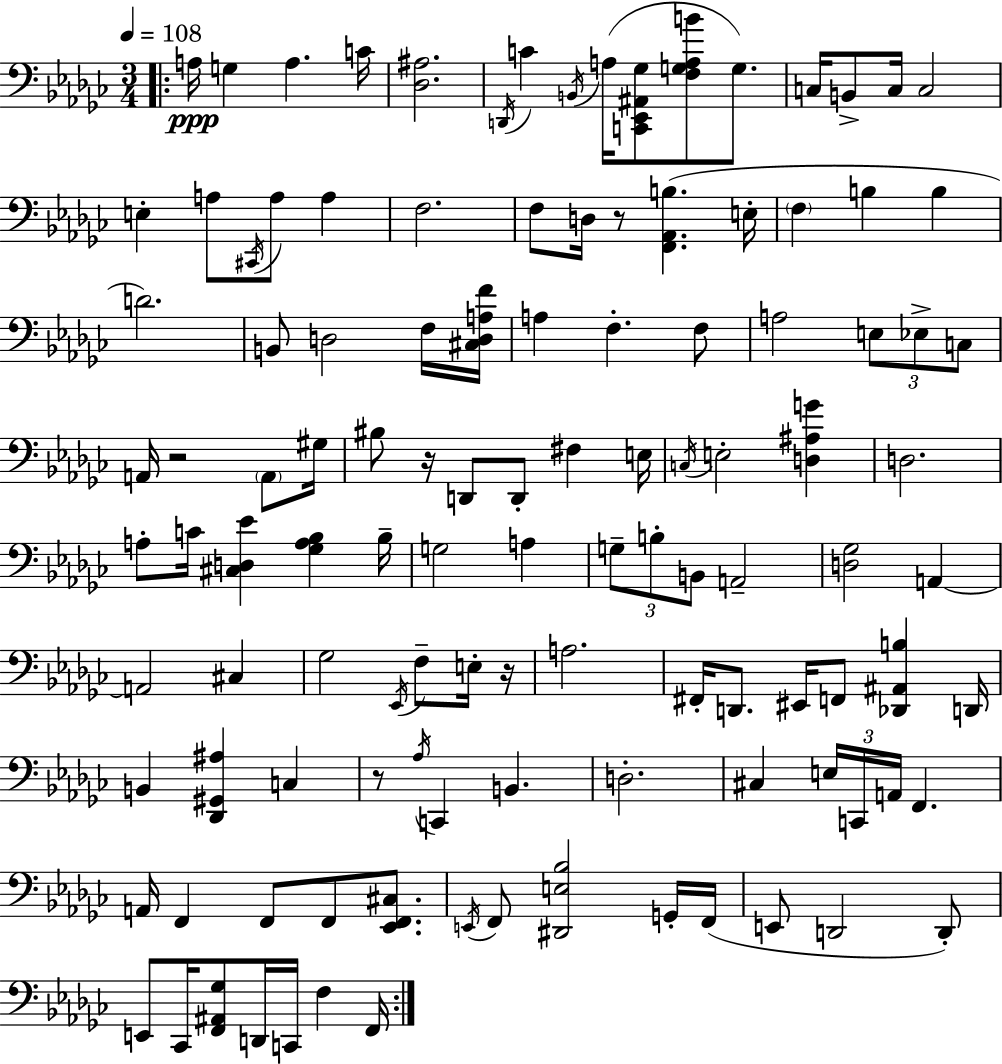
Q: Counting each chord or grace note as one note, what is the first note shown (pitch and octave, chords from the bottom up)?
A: A3